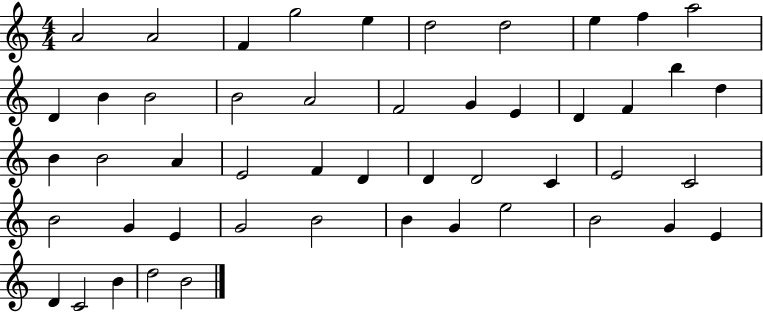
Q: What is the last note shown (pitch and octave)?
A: B4